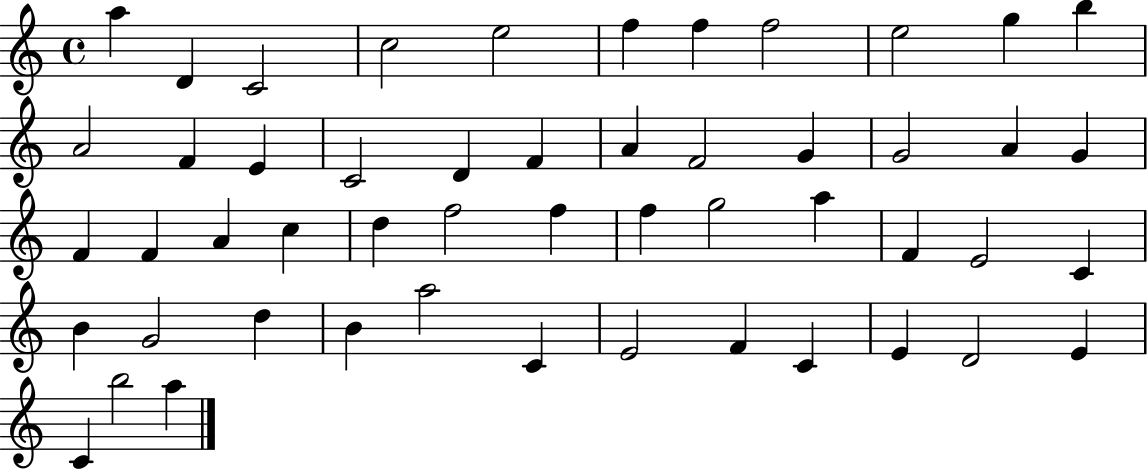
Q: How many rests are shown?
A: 0